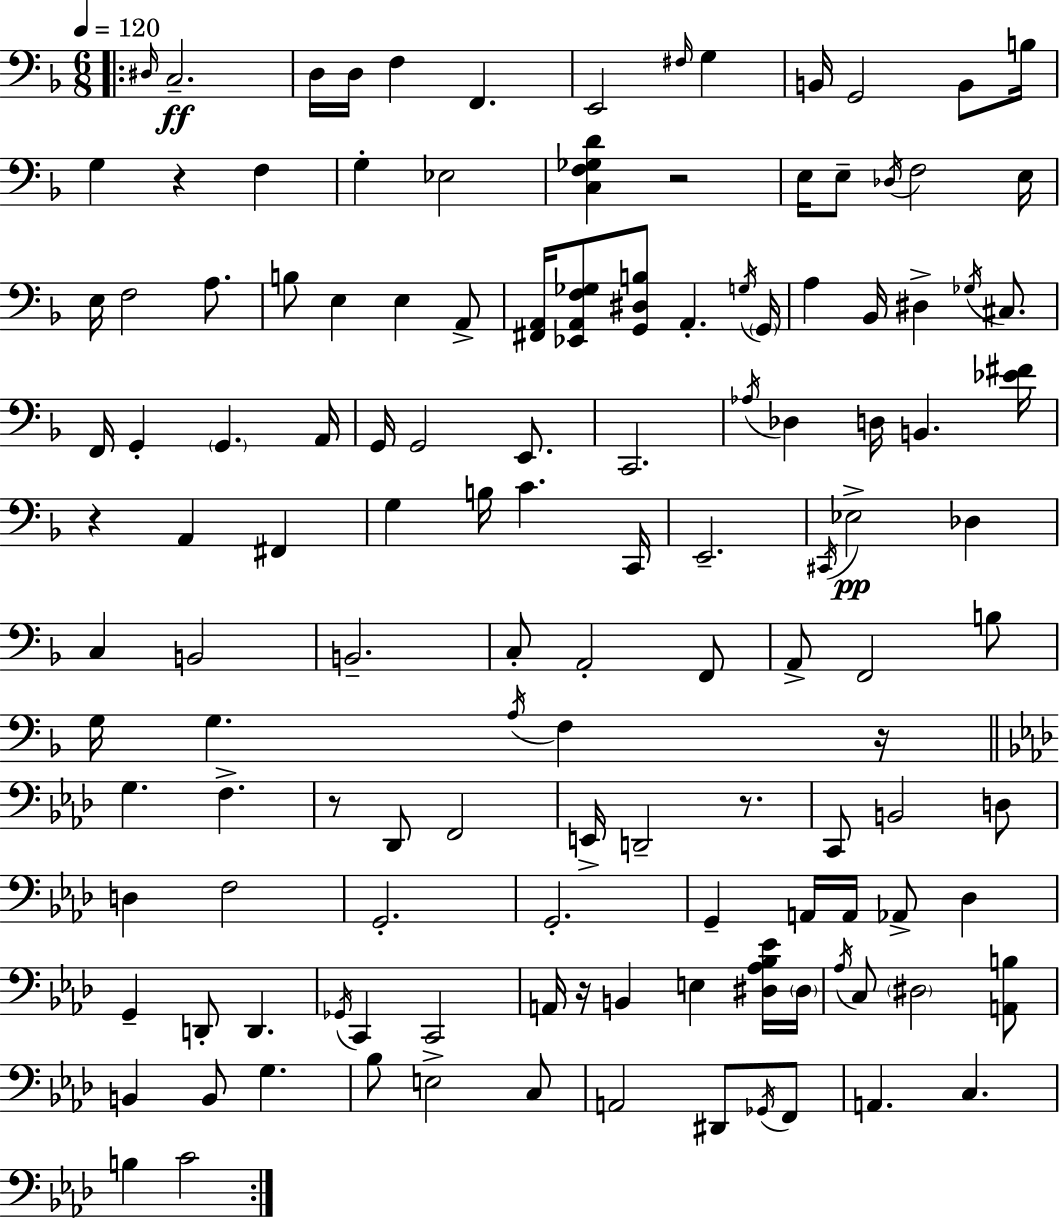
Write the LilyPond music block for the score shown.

{
  \clef bass
  \numericTimeSignature
  \time 6/8
  \key f \major
  \tempo 4 = 120
  \repeat volta 2 { \bar ".|:" \grace { dis16 }\ff c2.-- | d16 d16 f4 f,4. | e,2 \grace { fis16 } g4 | b,16 g,2 b,8 b16 | \break g4 r4 f4 | g4-. ees2 | <c f ges d'>4 r2 | e16 e8-- \acciaccatura { des16 } f2 e16 | \break e16 f2 a8. | b8 e4 e4 a,8-> | <fis, a,>16 <ees, a, f ges>8 <g, dis b>8 a,4.-. \acciaccatura { g16 } \parenthesize g,16 | a4 bes,16 dis4-> \acciaccatura { ges16 } cis8. | \break f,16 g,4-. \parenthesize g,4. a,16 | g,16 g,2 e,8. | c,2. | \acciaccatura { aes16 } des4 d16 b,4. <ees' fis'>16 | \break r4 a,4 fis,4 | g4 b16 c'4. c,16 | e,2.-- | \acciaccatura { cis,16 } ees2->\pp des4 | \break c4 b,2 | b,2.-- | c8-. a,2-. f,8 | a,8-> f,2 b8 | \break g16 g4. \acciaccatura { a16 } f4 r16 | \bar "||" \break \key aes \major g4. f4.-> | r8 des,8 f,2 | e,16-> d,2-- r8. | c,8 b,2 d8 | \break d4 f2 | g,2.-. | g,2.-. | g,4-- a,16 a,16 aes,8-> des4 | \break g,4-- d,8-. d,4. | \acciaccatura { ges,16 } c,4 c,2 | a,16 r16 b,4 e4 <dis aes bes ees'>16 \parenthesize dis16 | \acciaccatura { aes16 } c8 \parenthesize dis2 <a, b>8 | \break b,4 b,8 g4. | bes8 e2-> c8 | a,2 dis,8 \acciaccatura { ges,16 } f,8 | a,4. c4. | \break b4 c'2 | }
}